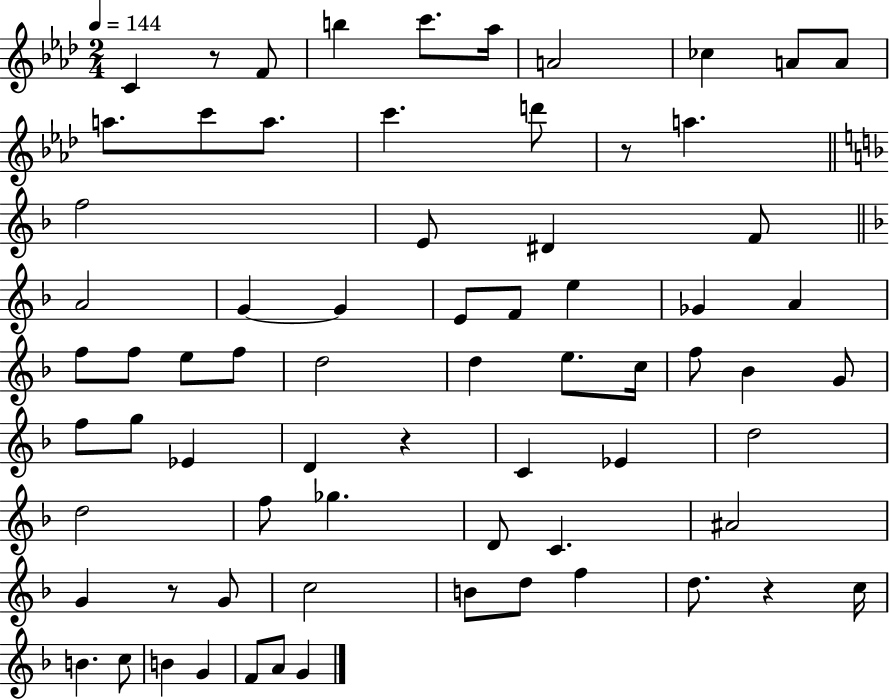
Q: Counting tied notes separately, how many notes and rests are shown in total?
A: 71